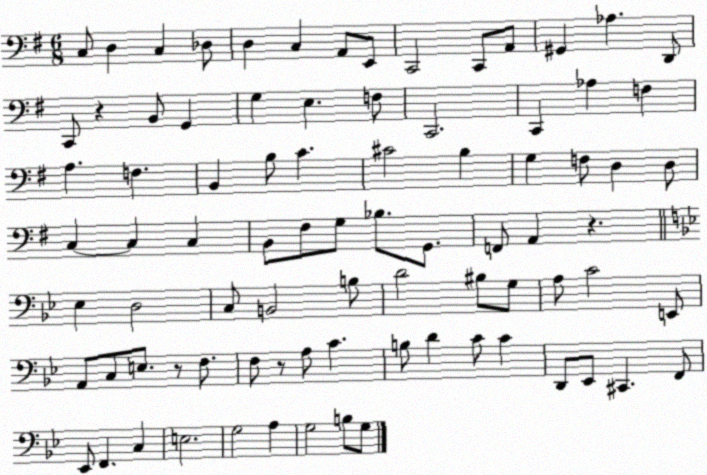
X:1
T:
M:6/8
L:1/8
K:G clef=bass
C, D,2 C,2 _D, | D,2 C,2 A,, E,, | C,,4 C,, A,, | ^G,,2 _A,3 D,, |
C,, z2 B,, G,,2 | G,2 E,3 =F, | C,,6 | C,,2 _A,2 =F,2 |
A,3 =F,3 | B,,2 B, C3 | ^C4 B,2 | G,2 =F, D,2 D, |
C,2- C,2 C,2 | B,, F, G, _B,3/2 G,,3/2 | =F,, A,,2 z3 ||
K:Gm clef=bass
E,2 D,4 | C, =B,,4 =B, | D4 ^B, G, | A, C4 =E,, |
A,, C, =E,3/2 z F,3/2 | F, z A, C3 | =B, D2 C C2 | D,, E,, ^C,,3 F,, |
E,, F,,3 C,2 | =E,6 | G,4 A,2 | G,4 =B, G, |]